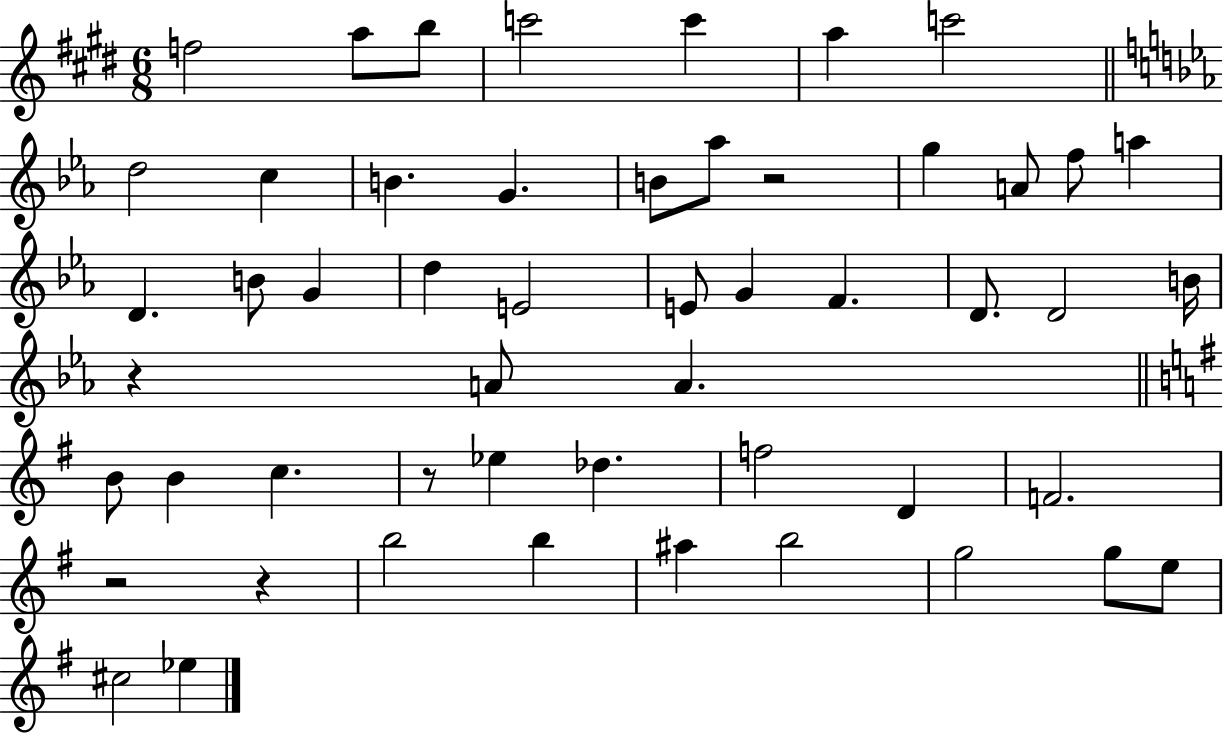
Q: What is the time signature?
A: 6/8